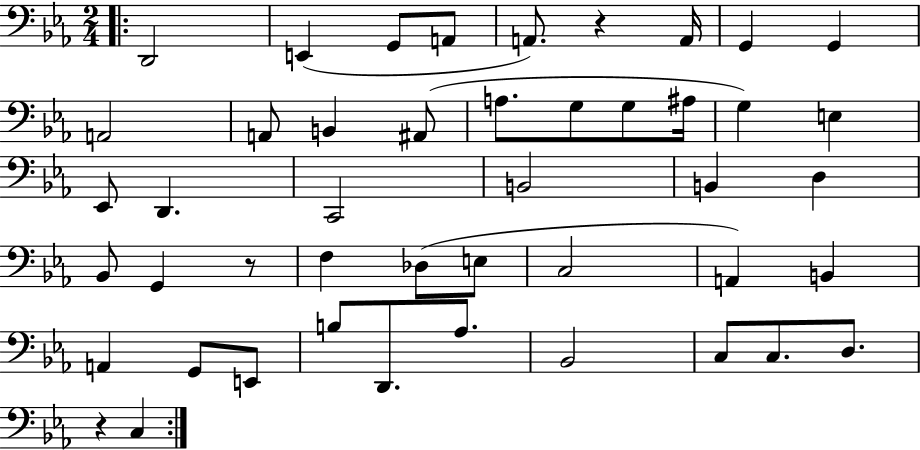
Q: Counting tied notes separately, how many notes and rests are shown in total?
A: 46